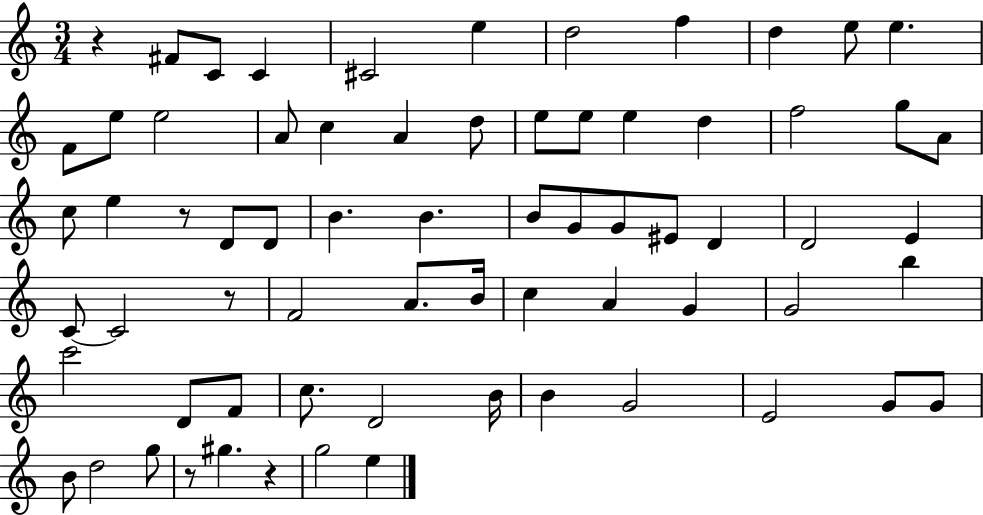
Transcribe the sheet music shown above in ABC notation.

X:1
T:
M:3/4
L:1/8
K:C
z2 ^F C C2 | ^C4 e2 | d4 f2 | d2 e e3 |
F e e4 | A c2 A2 d | e e e2 d2 | f4 g A |
c e2 z D D | B3 B3 | B G G ^E D2 | D4 E2 |
C- C4 z | F4 A3/2 B/2 | c2 A2 G2 | G4 b2 |
c'4 D F | c3/2 D4 B/2 | B2 G4 | E4 G G |
B d4 g | z ^g3 z2 | g4 e2 |]